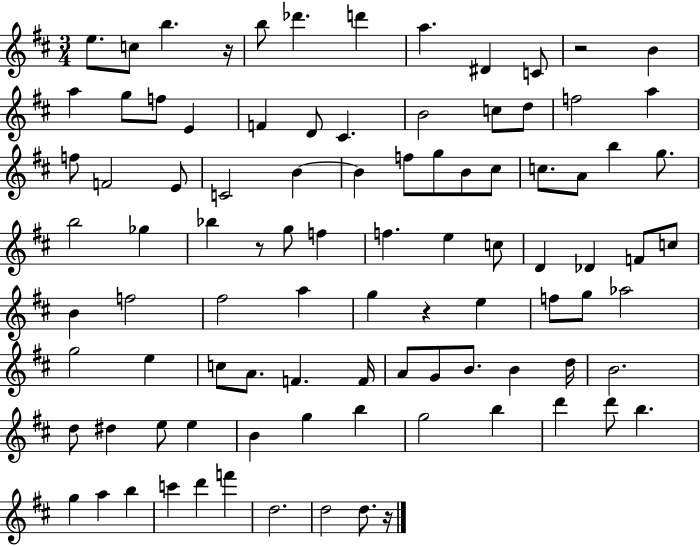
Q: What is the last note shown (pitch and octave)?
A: D5